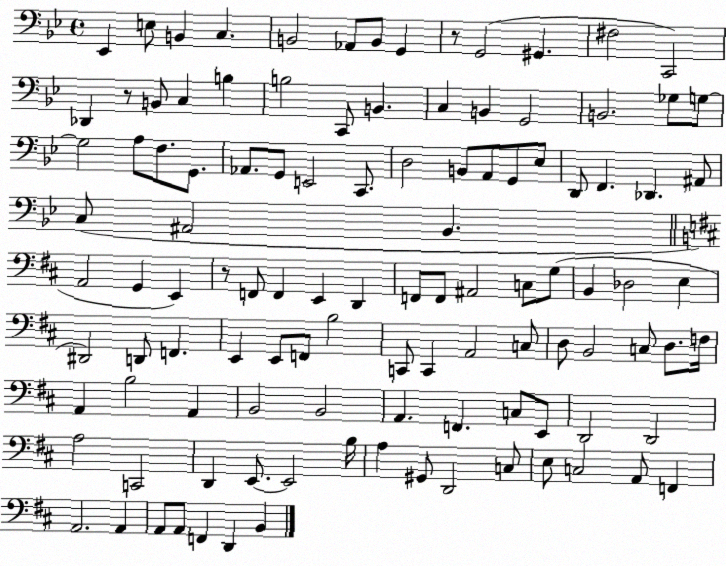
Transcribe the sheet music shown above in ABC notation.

X:1
T:
M:C
L:1/8
K:Bb clef=bass
E,,2 =E, =B,,2 C,3 | =B,,4 _A,, =B,, G,,2 | z (G,,4 ^G,,3 | ^F,4 C,,4) |
_D,,2 z =B,, C,2 =B,2 | =B,4 C,, =B,,3 | C,2 =B,,2 G,,4 | =B,,6 _G, =G,- |
G,4 A, F,3/2 G,,3/2 | _A,,3/2 G,, =E,,4 C,,3/2 | D,4 =B,, A,, G,, E, | D,, F,,3 _D,,3 ^A,, |
(C, ^A,,4 B,,3 ||
K:D clef=bass
A,,4 G,,2 E,,2) | z =F,, =F,,2 E,,2 D,,2 | =F,, =F,, ^A,,4 =C, (G, | B,,2 _D,4 E,2 |
^D,,4) =D,, =F,,3 | E,,2 E,, =F,, B,4 | =C,, =C,,2 A,,4 =C, | D, B,,4 =C, D,3/2 =F,/2 |
A,,2 B,4 A,,2 | B,,4 B,,4 | A,,3 =F,,3 =C, E,, | D,,4 D,,4 |
A,4 =C,,4 | D,,2 E,,3/2- E,,4 B,/2 | A,2 ^G,, D,,4 =C, | E, =C,4 A,, =F,,2 |
A,,6 A,,2 | A,, A,, =F,,2 D,,2 B,,2 |]